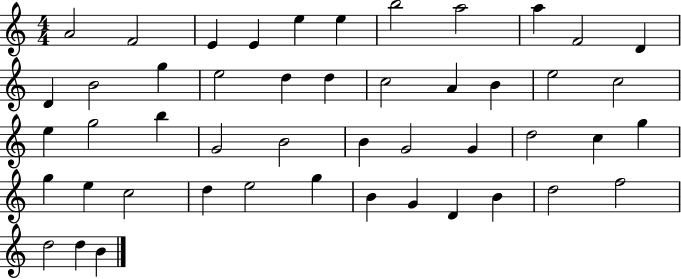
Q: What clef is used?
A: treble